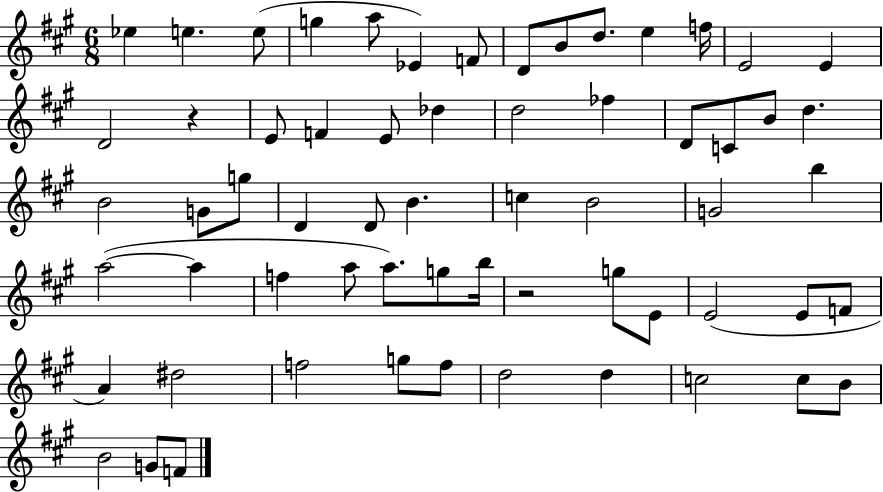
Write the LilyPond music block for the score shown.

{
  \clef treble
  \numericTimeSignature
  \time 6/8
  \key a \major
  ees''4 e''4. e''8( | g''4 a''8 ees'4) f'8 | d'8 b'8 d''8. e''4 f''16 | e'2 e'4 | \break d'2 r4 | e'8 f'4 e'8 des''4 | d''2 fes''4 | d'8 c'8 b'8 d''4. | \break b'2 g'8 g''8 | d'4 d'8 b'4. | c''4 b'2 | g'2 b''4 | \break a''2~( a''4 | f''4 a''8 a''8.) g''8 b''16 | r2 g''8 e'8 | e'2( e'8 f'8 | \break a'4) dis''2 | f''2 g''8 f''8 | d''2 d''4 | c''2 c''8 b'8 | \break b'2 g'8 f'8 | \bar "|."
}